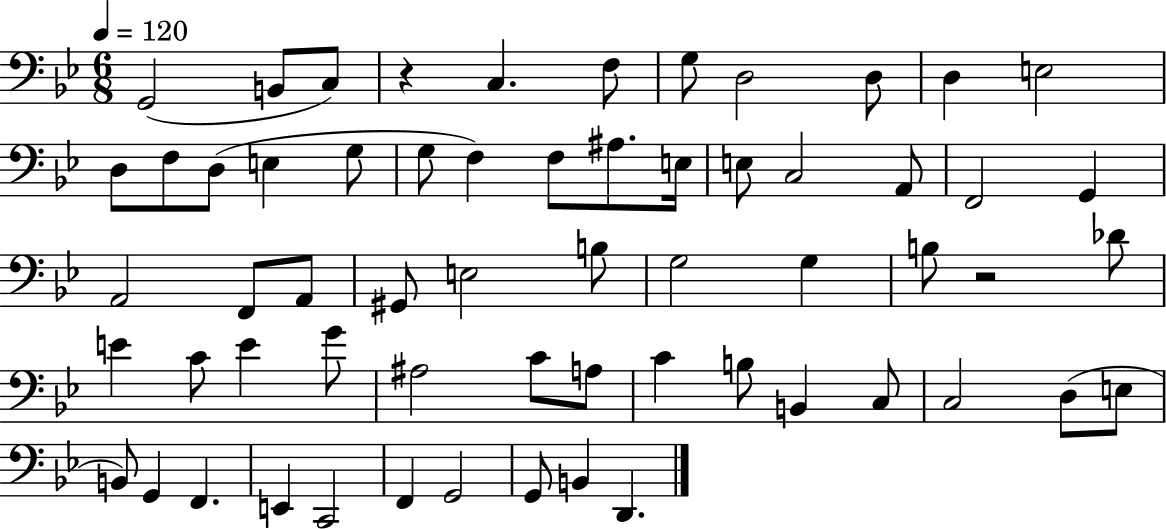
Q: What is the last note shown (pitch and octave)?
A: D2